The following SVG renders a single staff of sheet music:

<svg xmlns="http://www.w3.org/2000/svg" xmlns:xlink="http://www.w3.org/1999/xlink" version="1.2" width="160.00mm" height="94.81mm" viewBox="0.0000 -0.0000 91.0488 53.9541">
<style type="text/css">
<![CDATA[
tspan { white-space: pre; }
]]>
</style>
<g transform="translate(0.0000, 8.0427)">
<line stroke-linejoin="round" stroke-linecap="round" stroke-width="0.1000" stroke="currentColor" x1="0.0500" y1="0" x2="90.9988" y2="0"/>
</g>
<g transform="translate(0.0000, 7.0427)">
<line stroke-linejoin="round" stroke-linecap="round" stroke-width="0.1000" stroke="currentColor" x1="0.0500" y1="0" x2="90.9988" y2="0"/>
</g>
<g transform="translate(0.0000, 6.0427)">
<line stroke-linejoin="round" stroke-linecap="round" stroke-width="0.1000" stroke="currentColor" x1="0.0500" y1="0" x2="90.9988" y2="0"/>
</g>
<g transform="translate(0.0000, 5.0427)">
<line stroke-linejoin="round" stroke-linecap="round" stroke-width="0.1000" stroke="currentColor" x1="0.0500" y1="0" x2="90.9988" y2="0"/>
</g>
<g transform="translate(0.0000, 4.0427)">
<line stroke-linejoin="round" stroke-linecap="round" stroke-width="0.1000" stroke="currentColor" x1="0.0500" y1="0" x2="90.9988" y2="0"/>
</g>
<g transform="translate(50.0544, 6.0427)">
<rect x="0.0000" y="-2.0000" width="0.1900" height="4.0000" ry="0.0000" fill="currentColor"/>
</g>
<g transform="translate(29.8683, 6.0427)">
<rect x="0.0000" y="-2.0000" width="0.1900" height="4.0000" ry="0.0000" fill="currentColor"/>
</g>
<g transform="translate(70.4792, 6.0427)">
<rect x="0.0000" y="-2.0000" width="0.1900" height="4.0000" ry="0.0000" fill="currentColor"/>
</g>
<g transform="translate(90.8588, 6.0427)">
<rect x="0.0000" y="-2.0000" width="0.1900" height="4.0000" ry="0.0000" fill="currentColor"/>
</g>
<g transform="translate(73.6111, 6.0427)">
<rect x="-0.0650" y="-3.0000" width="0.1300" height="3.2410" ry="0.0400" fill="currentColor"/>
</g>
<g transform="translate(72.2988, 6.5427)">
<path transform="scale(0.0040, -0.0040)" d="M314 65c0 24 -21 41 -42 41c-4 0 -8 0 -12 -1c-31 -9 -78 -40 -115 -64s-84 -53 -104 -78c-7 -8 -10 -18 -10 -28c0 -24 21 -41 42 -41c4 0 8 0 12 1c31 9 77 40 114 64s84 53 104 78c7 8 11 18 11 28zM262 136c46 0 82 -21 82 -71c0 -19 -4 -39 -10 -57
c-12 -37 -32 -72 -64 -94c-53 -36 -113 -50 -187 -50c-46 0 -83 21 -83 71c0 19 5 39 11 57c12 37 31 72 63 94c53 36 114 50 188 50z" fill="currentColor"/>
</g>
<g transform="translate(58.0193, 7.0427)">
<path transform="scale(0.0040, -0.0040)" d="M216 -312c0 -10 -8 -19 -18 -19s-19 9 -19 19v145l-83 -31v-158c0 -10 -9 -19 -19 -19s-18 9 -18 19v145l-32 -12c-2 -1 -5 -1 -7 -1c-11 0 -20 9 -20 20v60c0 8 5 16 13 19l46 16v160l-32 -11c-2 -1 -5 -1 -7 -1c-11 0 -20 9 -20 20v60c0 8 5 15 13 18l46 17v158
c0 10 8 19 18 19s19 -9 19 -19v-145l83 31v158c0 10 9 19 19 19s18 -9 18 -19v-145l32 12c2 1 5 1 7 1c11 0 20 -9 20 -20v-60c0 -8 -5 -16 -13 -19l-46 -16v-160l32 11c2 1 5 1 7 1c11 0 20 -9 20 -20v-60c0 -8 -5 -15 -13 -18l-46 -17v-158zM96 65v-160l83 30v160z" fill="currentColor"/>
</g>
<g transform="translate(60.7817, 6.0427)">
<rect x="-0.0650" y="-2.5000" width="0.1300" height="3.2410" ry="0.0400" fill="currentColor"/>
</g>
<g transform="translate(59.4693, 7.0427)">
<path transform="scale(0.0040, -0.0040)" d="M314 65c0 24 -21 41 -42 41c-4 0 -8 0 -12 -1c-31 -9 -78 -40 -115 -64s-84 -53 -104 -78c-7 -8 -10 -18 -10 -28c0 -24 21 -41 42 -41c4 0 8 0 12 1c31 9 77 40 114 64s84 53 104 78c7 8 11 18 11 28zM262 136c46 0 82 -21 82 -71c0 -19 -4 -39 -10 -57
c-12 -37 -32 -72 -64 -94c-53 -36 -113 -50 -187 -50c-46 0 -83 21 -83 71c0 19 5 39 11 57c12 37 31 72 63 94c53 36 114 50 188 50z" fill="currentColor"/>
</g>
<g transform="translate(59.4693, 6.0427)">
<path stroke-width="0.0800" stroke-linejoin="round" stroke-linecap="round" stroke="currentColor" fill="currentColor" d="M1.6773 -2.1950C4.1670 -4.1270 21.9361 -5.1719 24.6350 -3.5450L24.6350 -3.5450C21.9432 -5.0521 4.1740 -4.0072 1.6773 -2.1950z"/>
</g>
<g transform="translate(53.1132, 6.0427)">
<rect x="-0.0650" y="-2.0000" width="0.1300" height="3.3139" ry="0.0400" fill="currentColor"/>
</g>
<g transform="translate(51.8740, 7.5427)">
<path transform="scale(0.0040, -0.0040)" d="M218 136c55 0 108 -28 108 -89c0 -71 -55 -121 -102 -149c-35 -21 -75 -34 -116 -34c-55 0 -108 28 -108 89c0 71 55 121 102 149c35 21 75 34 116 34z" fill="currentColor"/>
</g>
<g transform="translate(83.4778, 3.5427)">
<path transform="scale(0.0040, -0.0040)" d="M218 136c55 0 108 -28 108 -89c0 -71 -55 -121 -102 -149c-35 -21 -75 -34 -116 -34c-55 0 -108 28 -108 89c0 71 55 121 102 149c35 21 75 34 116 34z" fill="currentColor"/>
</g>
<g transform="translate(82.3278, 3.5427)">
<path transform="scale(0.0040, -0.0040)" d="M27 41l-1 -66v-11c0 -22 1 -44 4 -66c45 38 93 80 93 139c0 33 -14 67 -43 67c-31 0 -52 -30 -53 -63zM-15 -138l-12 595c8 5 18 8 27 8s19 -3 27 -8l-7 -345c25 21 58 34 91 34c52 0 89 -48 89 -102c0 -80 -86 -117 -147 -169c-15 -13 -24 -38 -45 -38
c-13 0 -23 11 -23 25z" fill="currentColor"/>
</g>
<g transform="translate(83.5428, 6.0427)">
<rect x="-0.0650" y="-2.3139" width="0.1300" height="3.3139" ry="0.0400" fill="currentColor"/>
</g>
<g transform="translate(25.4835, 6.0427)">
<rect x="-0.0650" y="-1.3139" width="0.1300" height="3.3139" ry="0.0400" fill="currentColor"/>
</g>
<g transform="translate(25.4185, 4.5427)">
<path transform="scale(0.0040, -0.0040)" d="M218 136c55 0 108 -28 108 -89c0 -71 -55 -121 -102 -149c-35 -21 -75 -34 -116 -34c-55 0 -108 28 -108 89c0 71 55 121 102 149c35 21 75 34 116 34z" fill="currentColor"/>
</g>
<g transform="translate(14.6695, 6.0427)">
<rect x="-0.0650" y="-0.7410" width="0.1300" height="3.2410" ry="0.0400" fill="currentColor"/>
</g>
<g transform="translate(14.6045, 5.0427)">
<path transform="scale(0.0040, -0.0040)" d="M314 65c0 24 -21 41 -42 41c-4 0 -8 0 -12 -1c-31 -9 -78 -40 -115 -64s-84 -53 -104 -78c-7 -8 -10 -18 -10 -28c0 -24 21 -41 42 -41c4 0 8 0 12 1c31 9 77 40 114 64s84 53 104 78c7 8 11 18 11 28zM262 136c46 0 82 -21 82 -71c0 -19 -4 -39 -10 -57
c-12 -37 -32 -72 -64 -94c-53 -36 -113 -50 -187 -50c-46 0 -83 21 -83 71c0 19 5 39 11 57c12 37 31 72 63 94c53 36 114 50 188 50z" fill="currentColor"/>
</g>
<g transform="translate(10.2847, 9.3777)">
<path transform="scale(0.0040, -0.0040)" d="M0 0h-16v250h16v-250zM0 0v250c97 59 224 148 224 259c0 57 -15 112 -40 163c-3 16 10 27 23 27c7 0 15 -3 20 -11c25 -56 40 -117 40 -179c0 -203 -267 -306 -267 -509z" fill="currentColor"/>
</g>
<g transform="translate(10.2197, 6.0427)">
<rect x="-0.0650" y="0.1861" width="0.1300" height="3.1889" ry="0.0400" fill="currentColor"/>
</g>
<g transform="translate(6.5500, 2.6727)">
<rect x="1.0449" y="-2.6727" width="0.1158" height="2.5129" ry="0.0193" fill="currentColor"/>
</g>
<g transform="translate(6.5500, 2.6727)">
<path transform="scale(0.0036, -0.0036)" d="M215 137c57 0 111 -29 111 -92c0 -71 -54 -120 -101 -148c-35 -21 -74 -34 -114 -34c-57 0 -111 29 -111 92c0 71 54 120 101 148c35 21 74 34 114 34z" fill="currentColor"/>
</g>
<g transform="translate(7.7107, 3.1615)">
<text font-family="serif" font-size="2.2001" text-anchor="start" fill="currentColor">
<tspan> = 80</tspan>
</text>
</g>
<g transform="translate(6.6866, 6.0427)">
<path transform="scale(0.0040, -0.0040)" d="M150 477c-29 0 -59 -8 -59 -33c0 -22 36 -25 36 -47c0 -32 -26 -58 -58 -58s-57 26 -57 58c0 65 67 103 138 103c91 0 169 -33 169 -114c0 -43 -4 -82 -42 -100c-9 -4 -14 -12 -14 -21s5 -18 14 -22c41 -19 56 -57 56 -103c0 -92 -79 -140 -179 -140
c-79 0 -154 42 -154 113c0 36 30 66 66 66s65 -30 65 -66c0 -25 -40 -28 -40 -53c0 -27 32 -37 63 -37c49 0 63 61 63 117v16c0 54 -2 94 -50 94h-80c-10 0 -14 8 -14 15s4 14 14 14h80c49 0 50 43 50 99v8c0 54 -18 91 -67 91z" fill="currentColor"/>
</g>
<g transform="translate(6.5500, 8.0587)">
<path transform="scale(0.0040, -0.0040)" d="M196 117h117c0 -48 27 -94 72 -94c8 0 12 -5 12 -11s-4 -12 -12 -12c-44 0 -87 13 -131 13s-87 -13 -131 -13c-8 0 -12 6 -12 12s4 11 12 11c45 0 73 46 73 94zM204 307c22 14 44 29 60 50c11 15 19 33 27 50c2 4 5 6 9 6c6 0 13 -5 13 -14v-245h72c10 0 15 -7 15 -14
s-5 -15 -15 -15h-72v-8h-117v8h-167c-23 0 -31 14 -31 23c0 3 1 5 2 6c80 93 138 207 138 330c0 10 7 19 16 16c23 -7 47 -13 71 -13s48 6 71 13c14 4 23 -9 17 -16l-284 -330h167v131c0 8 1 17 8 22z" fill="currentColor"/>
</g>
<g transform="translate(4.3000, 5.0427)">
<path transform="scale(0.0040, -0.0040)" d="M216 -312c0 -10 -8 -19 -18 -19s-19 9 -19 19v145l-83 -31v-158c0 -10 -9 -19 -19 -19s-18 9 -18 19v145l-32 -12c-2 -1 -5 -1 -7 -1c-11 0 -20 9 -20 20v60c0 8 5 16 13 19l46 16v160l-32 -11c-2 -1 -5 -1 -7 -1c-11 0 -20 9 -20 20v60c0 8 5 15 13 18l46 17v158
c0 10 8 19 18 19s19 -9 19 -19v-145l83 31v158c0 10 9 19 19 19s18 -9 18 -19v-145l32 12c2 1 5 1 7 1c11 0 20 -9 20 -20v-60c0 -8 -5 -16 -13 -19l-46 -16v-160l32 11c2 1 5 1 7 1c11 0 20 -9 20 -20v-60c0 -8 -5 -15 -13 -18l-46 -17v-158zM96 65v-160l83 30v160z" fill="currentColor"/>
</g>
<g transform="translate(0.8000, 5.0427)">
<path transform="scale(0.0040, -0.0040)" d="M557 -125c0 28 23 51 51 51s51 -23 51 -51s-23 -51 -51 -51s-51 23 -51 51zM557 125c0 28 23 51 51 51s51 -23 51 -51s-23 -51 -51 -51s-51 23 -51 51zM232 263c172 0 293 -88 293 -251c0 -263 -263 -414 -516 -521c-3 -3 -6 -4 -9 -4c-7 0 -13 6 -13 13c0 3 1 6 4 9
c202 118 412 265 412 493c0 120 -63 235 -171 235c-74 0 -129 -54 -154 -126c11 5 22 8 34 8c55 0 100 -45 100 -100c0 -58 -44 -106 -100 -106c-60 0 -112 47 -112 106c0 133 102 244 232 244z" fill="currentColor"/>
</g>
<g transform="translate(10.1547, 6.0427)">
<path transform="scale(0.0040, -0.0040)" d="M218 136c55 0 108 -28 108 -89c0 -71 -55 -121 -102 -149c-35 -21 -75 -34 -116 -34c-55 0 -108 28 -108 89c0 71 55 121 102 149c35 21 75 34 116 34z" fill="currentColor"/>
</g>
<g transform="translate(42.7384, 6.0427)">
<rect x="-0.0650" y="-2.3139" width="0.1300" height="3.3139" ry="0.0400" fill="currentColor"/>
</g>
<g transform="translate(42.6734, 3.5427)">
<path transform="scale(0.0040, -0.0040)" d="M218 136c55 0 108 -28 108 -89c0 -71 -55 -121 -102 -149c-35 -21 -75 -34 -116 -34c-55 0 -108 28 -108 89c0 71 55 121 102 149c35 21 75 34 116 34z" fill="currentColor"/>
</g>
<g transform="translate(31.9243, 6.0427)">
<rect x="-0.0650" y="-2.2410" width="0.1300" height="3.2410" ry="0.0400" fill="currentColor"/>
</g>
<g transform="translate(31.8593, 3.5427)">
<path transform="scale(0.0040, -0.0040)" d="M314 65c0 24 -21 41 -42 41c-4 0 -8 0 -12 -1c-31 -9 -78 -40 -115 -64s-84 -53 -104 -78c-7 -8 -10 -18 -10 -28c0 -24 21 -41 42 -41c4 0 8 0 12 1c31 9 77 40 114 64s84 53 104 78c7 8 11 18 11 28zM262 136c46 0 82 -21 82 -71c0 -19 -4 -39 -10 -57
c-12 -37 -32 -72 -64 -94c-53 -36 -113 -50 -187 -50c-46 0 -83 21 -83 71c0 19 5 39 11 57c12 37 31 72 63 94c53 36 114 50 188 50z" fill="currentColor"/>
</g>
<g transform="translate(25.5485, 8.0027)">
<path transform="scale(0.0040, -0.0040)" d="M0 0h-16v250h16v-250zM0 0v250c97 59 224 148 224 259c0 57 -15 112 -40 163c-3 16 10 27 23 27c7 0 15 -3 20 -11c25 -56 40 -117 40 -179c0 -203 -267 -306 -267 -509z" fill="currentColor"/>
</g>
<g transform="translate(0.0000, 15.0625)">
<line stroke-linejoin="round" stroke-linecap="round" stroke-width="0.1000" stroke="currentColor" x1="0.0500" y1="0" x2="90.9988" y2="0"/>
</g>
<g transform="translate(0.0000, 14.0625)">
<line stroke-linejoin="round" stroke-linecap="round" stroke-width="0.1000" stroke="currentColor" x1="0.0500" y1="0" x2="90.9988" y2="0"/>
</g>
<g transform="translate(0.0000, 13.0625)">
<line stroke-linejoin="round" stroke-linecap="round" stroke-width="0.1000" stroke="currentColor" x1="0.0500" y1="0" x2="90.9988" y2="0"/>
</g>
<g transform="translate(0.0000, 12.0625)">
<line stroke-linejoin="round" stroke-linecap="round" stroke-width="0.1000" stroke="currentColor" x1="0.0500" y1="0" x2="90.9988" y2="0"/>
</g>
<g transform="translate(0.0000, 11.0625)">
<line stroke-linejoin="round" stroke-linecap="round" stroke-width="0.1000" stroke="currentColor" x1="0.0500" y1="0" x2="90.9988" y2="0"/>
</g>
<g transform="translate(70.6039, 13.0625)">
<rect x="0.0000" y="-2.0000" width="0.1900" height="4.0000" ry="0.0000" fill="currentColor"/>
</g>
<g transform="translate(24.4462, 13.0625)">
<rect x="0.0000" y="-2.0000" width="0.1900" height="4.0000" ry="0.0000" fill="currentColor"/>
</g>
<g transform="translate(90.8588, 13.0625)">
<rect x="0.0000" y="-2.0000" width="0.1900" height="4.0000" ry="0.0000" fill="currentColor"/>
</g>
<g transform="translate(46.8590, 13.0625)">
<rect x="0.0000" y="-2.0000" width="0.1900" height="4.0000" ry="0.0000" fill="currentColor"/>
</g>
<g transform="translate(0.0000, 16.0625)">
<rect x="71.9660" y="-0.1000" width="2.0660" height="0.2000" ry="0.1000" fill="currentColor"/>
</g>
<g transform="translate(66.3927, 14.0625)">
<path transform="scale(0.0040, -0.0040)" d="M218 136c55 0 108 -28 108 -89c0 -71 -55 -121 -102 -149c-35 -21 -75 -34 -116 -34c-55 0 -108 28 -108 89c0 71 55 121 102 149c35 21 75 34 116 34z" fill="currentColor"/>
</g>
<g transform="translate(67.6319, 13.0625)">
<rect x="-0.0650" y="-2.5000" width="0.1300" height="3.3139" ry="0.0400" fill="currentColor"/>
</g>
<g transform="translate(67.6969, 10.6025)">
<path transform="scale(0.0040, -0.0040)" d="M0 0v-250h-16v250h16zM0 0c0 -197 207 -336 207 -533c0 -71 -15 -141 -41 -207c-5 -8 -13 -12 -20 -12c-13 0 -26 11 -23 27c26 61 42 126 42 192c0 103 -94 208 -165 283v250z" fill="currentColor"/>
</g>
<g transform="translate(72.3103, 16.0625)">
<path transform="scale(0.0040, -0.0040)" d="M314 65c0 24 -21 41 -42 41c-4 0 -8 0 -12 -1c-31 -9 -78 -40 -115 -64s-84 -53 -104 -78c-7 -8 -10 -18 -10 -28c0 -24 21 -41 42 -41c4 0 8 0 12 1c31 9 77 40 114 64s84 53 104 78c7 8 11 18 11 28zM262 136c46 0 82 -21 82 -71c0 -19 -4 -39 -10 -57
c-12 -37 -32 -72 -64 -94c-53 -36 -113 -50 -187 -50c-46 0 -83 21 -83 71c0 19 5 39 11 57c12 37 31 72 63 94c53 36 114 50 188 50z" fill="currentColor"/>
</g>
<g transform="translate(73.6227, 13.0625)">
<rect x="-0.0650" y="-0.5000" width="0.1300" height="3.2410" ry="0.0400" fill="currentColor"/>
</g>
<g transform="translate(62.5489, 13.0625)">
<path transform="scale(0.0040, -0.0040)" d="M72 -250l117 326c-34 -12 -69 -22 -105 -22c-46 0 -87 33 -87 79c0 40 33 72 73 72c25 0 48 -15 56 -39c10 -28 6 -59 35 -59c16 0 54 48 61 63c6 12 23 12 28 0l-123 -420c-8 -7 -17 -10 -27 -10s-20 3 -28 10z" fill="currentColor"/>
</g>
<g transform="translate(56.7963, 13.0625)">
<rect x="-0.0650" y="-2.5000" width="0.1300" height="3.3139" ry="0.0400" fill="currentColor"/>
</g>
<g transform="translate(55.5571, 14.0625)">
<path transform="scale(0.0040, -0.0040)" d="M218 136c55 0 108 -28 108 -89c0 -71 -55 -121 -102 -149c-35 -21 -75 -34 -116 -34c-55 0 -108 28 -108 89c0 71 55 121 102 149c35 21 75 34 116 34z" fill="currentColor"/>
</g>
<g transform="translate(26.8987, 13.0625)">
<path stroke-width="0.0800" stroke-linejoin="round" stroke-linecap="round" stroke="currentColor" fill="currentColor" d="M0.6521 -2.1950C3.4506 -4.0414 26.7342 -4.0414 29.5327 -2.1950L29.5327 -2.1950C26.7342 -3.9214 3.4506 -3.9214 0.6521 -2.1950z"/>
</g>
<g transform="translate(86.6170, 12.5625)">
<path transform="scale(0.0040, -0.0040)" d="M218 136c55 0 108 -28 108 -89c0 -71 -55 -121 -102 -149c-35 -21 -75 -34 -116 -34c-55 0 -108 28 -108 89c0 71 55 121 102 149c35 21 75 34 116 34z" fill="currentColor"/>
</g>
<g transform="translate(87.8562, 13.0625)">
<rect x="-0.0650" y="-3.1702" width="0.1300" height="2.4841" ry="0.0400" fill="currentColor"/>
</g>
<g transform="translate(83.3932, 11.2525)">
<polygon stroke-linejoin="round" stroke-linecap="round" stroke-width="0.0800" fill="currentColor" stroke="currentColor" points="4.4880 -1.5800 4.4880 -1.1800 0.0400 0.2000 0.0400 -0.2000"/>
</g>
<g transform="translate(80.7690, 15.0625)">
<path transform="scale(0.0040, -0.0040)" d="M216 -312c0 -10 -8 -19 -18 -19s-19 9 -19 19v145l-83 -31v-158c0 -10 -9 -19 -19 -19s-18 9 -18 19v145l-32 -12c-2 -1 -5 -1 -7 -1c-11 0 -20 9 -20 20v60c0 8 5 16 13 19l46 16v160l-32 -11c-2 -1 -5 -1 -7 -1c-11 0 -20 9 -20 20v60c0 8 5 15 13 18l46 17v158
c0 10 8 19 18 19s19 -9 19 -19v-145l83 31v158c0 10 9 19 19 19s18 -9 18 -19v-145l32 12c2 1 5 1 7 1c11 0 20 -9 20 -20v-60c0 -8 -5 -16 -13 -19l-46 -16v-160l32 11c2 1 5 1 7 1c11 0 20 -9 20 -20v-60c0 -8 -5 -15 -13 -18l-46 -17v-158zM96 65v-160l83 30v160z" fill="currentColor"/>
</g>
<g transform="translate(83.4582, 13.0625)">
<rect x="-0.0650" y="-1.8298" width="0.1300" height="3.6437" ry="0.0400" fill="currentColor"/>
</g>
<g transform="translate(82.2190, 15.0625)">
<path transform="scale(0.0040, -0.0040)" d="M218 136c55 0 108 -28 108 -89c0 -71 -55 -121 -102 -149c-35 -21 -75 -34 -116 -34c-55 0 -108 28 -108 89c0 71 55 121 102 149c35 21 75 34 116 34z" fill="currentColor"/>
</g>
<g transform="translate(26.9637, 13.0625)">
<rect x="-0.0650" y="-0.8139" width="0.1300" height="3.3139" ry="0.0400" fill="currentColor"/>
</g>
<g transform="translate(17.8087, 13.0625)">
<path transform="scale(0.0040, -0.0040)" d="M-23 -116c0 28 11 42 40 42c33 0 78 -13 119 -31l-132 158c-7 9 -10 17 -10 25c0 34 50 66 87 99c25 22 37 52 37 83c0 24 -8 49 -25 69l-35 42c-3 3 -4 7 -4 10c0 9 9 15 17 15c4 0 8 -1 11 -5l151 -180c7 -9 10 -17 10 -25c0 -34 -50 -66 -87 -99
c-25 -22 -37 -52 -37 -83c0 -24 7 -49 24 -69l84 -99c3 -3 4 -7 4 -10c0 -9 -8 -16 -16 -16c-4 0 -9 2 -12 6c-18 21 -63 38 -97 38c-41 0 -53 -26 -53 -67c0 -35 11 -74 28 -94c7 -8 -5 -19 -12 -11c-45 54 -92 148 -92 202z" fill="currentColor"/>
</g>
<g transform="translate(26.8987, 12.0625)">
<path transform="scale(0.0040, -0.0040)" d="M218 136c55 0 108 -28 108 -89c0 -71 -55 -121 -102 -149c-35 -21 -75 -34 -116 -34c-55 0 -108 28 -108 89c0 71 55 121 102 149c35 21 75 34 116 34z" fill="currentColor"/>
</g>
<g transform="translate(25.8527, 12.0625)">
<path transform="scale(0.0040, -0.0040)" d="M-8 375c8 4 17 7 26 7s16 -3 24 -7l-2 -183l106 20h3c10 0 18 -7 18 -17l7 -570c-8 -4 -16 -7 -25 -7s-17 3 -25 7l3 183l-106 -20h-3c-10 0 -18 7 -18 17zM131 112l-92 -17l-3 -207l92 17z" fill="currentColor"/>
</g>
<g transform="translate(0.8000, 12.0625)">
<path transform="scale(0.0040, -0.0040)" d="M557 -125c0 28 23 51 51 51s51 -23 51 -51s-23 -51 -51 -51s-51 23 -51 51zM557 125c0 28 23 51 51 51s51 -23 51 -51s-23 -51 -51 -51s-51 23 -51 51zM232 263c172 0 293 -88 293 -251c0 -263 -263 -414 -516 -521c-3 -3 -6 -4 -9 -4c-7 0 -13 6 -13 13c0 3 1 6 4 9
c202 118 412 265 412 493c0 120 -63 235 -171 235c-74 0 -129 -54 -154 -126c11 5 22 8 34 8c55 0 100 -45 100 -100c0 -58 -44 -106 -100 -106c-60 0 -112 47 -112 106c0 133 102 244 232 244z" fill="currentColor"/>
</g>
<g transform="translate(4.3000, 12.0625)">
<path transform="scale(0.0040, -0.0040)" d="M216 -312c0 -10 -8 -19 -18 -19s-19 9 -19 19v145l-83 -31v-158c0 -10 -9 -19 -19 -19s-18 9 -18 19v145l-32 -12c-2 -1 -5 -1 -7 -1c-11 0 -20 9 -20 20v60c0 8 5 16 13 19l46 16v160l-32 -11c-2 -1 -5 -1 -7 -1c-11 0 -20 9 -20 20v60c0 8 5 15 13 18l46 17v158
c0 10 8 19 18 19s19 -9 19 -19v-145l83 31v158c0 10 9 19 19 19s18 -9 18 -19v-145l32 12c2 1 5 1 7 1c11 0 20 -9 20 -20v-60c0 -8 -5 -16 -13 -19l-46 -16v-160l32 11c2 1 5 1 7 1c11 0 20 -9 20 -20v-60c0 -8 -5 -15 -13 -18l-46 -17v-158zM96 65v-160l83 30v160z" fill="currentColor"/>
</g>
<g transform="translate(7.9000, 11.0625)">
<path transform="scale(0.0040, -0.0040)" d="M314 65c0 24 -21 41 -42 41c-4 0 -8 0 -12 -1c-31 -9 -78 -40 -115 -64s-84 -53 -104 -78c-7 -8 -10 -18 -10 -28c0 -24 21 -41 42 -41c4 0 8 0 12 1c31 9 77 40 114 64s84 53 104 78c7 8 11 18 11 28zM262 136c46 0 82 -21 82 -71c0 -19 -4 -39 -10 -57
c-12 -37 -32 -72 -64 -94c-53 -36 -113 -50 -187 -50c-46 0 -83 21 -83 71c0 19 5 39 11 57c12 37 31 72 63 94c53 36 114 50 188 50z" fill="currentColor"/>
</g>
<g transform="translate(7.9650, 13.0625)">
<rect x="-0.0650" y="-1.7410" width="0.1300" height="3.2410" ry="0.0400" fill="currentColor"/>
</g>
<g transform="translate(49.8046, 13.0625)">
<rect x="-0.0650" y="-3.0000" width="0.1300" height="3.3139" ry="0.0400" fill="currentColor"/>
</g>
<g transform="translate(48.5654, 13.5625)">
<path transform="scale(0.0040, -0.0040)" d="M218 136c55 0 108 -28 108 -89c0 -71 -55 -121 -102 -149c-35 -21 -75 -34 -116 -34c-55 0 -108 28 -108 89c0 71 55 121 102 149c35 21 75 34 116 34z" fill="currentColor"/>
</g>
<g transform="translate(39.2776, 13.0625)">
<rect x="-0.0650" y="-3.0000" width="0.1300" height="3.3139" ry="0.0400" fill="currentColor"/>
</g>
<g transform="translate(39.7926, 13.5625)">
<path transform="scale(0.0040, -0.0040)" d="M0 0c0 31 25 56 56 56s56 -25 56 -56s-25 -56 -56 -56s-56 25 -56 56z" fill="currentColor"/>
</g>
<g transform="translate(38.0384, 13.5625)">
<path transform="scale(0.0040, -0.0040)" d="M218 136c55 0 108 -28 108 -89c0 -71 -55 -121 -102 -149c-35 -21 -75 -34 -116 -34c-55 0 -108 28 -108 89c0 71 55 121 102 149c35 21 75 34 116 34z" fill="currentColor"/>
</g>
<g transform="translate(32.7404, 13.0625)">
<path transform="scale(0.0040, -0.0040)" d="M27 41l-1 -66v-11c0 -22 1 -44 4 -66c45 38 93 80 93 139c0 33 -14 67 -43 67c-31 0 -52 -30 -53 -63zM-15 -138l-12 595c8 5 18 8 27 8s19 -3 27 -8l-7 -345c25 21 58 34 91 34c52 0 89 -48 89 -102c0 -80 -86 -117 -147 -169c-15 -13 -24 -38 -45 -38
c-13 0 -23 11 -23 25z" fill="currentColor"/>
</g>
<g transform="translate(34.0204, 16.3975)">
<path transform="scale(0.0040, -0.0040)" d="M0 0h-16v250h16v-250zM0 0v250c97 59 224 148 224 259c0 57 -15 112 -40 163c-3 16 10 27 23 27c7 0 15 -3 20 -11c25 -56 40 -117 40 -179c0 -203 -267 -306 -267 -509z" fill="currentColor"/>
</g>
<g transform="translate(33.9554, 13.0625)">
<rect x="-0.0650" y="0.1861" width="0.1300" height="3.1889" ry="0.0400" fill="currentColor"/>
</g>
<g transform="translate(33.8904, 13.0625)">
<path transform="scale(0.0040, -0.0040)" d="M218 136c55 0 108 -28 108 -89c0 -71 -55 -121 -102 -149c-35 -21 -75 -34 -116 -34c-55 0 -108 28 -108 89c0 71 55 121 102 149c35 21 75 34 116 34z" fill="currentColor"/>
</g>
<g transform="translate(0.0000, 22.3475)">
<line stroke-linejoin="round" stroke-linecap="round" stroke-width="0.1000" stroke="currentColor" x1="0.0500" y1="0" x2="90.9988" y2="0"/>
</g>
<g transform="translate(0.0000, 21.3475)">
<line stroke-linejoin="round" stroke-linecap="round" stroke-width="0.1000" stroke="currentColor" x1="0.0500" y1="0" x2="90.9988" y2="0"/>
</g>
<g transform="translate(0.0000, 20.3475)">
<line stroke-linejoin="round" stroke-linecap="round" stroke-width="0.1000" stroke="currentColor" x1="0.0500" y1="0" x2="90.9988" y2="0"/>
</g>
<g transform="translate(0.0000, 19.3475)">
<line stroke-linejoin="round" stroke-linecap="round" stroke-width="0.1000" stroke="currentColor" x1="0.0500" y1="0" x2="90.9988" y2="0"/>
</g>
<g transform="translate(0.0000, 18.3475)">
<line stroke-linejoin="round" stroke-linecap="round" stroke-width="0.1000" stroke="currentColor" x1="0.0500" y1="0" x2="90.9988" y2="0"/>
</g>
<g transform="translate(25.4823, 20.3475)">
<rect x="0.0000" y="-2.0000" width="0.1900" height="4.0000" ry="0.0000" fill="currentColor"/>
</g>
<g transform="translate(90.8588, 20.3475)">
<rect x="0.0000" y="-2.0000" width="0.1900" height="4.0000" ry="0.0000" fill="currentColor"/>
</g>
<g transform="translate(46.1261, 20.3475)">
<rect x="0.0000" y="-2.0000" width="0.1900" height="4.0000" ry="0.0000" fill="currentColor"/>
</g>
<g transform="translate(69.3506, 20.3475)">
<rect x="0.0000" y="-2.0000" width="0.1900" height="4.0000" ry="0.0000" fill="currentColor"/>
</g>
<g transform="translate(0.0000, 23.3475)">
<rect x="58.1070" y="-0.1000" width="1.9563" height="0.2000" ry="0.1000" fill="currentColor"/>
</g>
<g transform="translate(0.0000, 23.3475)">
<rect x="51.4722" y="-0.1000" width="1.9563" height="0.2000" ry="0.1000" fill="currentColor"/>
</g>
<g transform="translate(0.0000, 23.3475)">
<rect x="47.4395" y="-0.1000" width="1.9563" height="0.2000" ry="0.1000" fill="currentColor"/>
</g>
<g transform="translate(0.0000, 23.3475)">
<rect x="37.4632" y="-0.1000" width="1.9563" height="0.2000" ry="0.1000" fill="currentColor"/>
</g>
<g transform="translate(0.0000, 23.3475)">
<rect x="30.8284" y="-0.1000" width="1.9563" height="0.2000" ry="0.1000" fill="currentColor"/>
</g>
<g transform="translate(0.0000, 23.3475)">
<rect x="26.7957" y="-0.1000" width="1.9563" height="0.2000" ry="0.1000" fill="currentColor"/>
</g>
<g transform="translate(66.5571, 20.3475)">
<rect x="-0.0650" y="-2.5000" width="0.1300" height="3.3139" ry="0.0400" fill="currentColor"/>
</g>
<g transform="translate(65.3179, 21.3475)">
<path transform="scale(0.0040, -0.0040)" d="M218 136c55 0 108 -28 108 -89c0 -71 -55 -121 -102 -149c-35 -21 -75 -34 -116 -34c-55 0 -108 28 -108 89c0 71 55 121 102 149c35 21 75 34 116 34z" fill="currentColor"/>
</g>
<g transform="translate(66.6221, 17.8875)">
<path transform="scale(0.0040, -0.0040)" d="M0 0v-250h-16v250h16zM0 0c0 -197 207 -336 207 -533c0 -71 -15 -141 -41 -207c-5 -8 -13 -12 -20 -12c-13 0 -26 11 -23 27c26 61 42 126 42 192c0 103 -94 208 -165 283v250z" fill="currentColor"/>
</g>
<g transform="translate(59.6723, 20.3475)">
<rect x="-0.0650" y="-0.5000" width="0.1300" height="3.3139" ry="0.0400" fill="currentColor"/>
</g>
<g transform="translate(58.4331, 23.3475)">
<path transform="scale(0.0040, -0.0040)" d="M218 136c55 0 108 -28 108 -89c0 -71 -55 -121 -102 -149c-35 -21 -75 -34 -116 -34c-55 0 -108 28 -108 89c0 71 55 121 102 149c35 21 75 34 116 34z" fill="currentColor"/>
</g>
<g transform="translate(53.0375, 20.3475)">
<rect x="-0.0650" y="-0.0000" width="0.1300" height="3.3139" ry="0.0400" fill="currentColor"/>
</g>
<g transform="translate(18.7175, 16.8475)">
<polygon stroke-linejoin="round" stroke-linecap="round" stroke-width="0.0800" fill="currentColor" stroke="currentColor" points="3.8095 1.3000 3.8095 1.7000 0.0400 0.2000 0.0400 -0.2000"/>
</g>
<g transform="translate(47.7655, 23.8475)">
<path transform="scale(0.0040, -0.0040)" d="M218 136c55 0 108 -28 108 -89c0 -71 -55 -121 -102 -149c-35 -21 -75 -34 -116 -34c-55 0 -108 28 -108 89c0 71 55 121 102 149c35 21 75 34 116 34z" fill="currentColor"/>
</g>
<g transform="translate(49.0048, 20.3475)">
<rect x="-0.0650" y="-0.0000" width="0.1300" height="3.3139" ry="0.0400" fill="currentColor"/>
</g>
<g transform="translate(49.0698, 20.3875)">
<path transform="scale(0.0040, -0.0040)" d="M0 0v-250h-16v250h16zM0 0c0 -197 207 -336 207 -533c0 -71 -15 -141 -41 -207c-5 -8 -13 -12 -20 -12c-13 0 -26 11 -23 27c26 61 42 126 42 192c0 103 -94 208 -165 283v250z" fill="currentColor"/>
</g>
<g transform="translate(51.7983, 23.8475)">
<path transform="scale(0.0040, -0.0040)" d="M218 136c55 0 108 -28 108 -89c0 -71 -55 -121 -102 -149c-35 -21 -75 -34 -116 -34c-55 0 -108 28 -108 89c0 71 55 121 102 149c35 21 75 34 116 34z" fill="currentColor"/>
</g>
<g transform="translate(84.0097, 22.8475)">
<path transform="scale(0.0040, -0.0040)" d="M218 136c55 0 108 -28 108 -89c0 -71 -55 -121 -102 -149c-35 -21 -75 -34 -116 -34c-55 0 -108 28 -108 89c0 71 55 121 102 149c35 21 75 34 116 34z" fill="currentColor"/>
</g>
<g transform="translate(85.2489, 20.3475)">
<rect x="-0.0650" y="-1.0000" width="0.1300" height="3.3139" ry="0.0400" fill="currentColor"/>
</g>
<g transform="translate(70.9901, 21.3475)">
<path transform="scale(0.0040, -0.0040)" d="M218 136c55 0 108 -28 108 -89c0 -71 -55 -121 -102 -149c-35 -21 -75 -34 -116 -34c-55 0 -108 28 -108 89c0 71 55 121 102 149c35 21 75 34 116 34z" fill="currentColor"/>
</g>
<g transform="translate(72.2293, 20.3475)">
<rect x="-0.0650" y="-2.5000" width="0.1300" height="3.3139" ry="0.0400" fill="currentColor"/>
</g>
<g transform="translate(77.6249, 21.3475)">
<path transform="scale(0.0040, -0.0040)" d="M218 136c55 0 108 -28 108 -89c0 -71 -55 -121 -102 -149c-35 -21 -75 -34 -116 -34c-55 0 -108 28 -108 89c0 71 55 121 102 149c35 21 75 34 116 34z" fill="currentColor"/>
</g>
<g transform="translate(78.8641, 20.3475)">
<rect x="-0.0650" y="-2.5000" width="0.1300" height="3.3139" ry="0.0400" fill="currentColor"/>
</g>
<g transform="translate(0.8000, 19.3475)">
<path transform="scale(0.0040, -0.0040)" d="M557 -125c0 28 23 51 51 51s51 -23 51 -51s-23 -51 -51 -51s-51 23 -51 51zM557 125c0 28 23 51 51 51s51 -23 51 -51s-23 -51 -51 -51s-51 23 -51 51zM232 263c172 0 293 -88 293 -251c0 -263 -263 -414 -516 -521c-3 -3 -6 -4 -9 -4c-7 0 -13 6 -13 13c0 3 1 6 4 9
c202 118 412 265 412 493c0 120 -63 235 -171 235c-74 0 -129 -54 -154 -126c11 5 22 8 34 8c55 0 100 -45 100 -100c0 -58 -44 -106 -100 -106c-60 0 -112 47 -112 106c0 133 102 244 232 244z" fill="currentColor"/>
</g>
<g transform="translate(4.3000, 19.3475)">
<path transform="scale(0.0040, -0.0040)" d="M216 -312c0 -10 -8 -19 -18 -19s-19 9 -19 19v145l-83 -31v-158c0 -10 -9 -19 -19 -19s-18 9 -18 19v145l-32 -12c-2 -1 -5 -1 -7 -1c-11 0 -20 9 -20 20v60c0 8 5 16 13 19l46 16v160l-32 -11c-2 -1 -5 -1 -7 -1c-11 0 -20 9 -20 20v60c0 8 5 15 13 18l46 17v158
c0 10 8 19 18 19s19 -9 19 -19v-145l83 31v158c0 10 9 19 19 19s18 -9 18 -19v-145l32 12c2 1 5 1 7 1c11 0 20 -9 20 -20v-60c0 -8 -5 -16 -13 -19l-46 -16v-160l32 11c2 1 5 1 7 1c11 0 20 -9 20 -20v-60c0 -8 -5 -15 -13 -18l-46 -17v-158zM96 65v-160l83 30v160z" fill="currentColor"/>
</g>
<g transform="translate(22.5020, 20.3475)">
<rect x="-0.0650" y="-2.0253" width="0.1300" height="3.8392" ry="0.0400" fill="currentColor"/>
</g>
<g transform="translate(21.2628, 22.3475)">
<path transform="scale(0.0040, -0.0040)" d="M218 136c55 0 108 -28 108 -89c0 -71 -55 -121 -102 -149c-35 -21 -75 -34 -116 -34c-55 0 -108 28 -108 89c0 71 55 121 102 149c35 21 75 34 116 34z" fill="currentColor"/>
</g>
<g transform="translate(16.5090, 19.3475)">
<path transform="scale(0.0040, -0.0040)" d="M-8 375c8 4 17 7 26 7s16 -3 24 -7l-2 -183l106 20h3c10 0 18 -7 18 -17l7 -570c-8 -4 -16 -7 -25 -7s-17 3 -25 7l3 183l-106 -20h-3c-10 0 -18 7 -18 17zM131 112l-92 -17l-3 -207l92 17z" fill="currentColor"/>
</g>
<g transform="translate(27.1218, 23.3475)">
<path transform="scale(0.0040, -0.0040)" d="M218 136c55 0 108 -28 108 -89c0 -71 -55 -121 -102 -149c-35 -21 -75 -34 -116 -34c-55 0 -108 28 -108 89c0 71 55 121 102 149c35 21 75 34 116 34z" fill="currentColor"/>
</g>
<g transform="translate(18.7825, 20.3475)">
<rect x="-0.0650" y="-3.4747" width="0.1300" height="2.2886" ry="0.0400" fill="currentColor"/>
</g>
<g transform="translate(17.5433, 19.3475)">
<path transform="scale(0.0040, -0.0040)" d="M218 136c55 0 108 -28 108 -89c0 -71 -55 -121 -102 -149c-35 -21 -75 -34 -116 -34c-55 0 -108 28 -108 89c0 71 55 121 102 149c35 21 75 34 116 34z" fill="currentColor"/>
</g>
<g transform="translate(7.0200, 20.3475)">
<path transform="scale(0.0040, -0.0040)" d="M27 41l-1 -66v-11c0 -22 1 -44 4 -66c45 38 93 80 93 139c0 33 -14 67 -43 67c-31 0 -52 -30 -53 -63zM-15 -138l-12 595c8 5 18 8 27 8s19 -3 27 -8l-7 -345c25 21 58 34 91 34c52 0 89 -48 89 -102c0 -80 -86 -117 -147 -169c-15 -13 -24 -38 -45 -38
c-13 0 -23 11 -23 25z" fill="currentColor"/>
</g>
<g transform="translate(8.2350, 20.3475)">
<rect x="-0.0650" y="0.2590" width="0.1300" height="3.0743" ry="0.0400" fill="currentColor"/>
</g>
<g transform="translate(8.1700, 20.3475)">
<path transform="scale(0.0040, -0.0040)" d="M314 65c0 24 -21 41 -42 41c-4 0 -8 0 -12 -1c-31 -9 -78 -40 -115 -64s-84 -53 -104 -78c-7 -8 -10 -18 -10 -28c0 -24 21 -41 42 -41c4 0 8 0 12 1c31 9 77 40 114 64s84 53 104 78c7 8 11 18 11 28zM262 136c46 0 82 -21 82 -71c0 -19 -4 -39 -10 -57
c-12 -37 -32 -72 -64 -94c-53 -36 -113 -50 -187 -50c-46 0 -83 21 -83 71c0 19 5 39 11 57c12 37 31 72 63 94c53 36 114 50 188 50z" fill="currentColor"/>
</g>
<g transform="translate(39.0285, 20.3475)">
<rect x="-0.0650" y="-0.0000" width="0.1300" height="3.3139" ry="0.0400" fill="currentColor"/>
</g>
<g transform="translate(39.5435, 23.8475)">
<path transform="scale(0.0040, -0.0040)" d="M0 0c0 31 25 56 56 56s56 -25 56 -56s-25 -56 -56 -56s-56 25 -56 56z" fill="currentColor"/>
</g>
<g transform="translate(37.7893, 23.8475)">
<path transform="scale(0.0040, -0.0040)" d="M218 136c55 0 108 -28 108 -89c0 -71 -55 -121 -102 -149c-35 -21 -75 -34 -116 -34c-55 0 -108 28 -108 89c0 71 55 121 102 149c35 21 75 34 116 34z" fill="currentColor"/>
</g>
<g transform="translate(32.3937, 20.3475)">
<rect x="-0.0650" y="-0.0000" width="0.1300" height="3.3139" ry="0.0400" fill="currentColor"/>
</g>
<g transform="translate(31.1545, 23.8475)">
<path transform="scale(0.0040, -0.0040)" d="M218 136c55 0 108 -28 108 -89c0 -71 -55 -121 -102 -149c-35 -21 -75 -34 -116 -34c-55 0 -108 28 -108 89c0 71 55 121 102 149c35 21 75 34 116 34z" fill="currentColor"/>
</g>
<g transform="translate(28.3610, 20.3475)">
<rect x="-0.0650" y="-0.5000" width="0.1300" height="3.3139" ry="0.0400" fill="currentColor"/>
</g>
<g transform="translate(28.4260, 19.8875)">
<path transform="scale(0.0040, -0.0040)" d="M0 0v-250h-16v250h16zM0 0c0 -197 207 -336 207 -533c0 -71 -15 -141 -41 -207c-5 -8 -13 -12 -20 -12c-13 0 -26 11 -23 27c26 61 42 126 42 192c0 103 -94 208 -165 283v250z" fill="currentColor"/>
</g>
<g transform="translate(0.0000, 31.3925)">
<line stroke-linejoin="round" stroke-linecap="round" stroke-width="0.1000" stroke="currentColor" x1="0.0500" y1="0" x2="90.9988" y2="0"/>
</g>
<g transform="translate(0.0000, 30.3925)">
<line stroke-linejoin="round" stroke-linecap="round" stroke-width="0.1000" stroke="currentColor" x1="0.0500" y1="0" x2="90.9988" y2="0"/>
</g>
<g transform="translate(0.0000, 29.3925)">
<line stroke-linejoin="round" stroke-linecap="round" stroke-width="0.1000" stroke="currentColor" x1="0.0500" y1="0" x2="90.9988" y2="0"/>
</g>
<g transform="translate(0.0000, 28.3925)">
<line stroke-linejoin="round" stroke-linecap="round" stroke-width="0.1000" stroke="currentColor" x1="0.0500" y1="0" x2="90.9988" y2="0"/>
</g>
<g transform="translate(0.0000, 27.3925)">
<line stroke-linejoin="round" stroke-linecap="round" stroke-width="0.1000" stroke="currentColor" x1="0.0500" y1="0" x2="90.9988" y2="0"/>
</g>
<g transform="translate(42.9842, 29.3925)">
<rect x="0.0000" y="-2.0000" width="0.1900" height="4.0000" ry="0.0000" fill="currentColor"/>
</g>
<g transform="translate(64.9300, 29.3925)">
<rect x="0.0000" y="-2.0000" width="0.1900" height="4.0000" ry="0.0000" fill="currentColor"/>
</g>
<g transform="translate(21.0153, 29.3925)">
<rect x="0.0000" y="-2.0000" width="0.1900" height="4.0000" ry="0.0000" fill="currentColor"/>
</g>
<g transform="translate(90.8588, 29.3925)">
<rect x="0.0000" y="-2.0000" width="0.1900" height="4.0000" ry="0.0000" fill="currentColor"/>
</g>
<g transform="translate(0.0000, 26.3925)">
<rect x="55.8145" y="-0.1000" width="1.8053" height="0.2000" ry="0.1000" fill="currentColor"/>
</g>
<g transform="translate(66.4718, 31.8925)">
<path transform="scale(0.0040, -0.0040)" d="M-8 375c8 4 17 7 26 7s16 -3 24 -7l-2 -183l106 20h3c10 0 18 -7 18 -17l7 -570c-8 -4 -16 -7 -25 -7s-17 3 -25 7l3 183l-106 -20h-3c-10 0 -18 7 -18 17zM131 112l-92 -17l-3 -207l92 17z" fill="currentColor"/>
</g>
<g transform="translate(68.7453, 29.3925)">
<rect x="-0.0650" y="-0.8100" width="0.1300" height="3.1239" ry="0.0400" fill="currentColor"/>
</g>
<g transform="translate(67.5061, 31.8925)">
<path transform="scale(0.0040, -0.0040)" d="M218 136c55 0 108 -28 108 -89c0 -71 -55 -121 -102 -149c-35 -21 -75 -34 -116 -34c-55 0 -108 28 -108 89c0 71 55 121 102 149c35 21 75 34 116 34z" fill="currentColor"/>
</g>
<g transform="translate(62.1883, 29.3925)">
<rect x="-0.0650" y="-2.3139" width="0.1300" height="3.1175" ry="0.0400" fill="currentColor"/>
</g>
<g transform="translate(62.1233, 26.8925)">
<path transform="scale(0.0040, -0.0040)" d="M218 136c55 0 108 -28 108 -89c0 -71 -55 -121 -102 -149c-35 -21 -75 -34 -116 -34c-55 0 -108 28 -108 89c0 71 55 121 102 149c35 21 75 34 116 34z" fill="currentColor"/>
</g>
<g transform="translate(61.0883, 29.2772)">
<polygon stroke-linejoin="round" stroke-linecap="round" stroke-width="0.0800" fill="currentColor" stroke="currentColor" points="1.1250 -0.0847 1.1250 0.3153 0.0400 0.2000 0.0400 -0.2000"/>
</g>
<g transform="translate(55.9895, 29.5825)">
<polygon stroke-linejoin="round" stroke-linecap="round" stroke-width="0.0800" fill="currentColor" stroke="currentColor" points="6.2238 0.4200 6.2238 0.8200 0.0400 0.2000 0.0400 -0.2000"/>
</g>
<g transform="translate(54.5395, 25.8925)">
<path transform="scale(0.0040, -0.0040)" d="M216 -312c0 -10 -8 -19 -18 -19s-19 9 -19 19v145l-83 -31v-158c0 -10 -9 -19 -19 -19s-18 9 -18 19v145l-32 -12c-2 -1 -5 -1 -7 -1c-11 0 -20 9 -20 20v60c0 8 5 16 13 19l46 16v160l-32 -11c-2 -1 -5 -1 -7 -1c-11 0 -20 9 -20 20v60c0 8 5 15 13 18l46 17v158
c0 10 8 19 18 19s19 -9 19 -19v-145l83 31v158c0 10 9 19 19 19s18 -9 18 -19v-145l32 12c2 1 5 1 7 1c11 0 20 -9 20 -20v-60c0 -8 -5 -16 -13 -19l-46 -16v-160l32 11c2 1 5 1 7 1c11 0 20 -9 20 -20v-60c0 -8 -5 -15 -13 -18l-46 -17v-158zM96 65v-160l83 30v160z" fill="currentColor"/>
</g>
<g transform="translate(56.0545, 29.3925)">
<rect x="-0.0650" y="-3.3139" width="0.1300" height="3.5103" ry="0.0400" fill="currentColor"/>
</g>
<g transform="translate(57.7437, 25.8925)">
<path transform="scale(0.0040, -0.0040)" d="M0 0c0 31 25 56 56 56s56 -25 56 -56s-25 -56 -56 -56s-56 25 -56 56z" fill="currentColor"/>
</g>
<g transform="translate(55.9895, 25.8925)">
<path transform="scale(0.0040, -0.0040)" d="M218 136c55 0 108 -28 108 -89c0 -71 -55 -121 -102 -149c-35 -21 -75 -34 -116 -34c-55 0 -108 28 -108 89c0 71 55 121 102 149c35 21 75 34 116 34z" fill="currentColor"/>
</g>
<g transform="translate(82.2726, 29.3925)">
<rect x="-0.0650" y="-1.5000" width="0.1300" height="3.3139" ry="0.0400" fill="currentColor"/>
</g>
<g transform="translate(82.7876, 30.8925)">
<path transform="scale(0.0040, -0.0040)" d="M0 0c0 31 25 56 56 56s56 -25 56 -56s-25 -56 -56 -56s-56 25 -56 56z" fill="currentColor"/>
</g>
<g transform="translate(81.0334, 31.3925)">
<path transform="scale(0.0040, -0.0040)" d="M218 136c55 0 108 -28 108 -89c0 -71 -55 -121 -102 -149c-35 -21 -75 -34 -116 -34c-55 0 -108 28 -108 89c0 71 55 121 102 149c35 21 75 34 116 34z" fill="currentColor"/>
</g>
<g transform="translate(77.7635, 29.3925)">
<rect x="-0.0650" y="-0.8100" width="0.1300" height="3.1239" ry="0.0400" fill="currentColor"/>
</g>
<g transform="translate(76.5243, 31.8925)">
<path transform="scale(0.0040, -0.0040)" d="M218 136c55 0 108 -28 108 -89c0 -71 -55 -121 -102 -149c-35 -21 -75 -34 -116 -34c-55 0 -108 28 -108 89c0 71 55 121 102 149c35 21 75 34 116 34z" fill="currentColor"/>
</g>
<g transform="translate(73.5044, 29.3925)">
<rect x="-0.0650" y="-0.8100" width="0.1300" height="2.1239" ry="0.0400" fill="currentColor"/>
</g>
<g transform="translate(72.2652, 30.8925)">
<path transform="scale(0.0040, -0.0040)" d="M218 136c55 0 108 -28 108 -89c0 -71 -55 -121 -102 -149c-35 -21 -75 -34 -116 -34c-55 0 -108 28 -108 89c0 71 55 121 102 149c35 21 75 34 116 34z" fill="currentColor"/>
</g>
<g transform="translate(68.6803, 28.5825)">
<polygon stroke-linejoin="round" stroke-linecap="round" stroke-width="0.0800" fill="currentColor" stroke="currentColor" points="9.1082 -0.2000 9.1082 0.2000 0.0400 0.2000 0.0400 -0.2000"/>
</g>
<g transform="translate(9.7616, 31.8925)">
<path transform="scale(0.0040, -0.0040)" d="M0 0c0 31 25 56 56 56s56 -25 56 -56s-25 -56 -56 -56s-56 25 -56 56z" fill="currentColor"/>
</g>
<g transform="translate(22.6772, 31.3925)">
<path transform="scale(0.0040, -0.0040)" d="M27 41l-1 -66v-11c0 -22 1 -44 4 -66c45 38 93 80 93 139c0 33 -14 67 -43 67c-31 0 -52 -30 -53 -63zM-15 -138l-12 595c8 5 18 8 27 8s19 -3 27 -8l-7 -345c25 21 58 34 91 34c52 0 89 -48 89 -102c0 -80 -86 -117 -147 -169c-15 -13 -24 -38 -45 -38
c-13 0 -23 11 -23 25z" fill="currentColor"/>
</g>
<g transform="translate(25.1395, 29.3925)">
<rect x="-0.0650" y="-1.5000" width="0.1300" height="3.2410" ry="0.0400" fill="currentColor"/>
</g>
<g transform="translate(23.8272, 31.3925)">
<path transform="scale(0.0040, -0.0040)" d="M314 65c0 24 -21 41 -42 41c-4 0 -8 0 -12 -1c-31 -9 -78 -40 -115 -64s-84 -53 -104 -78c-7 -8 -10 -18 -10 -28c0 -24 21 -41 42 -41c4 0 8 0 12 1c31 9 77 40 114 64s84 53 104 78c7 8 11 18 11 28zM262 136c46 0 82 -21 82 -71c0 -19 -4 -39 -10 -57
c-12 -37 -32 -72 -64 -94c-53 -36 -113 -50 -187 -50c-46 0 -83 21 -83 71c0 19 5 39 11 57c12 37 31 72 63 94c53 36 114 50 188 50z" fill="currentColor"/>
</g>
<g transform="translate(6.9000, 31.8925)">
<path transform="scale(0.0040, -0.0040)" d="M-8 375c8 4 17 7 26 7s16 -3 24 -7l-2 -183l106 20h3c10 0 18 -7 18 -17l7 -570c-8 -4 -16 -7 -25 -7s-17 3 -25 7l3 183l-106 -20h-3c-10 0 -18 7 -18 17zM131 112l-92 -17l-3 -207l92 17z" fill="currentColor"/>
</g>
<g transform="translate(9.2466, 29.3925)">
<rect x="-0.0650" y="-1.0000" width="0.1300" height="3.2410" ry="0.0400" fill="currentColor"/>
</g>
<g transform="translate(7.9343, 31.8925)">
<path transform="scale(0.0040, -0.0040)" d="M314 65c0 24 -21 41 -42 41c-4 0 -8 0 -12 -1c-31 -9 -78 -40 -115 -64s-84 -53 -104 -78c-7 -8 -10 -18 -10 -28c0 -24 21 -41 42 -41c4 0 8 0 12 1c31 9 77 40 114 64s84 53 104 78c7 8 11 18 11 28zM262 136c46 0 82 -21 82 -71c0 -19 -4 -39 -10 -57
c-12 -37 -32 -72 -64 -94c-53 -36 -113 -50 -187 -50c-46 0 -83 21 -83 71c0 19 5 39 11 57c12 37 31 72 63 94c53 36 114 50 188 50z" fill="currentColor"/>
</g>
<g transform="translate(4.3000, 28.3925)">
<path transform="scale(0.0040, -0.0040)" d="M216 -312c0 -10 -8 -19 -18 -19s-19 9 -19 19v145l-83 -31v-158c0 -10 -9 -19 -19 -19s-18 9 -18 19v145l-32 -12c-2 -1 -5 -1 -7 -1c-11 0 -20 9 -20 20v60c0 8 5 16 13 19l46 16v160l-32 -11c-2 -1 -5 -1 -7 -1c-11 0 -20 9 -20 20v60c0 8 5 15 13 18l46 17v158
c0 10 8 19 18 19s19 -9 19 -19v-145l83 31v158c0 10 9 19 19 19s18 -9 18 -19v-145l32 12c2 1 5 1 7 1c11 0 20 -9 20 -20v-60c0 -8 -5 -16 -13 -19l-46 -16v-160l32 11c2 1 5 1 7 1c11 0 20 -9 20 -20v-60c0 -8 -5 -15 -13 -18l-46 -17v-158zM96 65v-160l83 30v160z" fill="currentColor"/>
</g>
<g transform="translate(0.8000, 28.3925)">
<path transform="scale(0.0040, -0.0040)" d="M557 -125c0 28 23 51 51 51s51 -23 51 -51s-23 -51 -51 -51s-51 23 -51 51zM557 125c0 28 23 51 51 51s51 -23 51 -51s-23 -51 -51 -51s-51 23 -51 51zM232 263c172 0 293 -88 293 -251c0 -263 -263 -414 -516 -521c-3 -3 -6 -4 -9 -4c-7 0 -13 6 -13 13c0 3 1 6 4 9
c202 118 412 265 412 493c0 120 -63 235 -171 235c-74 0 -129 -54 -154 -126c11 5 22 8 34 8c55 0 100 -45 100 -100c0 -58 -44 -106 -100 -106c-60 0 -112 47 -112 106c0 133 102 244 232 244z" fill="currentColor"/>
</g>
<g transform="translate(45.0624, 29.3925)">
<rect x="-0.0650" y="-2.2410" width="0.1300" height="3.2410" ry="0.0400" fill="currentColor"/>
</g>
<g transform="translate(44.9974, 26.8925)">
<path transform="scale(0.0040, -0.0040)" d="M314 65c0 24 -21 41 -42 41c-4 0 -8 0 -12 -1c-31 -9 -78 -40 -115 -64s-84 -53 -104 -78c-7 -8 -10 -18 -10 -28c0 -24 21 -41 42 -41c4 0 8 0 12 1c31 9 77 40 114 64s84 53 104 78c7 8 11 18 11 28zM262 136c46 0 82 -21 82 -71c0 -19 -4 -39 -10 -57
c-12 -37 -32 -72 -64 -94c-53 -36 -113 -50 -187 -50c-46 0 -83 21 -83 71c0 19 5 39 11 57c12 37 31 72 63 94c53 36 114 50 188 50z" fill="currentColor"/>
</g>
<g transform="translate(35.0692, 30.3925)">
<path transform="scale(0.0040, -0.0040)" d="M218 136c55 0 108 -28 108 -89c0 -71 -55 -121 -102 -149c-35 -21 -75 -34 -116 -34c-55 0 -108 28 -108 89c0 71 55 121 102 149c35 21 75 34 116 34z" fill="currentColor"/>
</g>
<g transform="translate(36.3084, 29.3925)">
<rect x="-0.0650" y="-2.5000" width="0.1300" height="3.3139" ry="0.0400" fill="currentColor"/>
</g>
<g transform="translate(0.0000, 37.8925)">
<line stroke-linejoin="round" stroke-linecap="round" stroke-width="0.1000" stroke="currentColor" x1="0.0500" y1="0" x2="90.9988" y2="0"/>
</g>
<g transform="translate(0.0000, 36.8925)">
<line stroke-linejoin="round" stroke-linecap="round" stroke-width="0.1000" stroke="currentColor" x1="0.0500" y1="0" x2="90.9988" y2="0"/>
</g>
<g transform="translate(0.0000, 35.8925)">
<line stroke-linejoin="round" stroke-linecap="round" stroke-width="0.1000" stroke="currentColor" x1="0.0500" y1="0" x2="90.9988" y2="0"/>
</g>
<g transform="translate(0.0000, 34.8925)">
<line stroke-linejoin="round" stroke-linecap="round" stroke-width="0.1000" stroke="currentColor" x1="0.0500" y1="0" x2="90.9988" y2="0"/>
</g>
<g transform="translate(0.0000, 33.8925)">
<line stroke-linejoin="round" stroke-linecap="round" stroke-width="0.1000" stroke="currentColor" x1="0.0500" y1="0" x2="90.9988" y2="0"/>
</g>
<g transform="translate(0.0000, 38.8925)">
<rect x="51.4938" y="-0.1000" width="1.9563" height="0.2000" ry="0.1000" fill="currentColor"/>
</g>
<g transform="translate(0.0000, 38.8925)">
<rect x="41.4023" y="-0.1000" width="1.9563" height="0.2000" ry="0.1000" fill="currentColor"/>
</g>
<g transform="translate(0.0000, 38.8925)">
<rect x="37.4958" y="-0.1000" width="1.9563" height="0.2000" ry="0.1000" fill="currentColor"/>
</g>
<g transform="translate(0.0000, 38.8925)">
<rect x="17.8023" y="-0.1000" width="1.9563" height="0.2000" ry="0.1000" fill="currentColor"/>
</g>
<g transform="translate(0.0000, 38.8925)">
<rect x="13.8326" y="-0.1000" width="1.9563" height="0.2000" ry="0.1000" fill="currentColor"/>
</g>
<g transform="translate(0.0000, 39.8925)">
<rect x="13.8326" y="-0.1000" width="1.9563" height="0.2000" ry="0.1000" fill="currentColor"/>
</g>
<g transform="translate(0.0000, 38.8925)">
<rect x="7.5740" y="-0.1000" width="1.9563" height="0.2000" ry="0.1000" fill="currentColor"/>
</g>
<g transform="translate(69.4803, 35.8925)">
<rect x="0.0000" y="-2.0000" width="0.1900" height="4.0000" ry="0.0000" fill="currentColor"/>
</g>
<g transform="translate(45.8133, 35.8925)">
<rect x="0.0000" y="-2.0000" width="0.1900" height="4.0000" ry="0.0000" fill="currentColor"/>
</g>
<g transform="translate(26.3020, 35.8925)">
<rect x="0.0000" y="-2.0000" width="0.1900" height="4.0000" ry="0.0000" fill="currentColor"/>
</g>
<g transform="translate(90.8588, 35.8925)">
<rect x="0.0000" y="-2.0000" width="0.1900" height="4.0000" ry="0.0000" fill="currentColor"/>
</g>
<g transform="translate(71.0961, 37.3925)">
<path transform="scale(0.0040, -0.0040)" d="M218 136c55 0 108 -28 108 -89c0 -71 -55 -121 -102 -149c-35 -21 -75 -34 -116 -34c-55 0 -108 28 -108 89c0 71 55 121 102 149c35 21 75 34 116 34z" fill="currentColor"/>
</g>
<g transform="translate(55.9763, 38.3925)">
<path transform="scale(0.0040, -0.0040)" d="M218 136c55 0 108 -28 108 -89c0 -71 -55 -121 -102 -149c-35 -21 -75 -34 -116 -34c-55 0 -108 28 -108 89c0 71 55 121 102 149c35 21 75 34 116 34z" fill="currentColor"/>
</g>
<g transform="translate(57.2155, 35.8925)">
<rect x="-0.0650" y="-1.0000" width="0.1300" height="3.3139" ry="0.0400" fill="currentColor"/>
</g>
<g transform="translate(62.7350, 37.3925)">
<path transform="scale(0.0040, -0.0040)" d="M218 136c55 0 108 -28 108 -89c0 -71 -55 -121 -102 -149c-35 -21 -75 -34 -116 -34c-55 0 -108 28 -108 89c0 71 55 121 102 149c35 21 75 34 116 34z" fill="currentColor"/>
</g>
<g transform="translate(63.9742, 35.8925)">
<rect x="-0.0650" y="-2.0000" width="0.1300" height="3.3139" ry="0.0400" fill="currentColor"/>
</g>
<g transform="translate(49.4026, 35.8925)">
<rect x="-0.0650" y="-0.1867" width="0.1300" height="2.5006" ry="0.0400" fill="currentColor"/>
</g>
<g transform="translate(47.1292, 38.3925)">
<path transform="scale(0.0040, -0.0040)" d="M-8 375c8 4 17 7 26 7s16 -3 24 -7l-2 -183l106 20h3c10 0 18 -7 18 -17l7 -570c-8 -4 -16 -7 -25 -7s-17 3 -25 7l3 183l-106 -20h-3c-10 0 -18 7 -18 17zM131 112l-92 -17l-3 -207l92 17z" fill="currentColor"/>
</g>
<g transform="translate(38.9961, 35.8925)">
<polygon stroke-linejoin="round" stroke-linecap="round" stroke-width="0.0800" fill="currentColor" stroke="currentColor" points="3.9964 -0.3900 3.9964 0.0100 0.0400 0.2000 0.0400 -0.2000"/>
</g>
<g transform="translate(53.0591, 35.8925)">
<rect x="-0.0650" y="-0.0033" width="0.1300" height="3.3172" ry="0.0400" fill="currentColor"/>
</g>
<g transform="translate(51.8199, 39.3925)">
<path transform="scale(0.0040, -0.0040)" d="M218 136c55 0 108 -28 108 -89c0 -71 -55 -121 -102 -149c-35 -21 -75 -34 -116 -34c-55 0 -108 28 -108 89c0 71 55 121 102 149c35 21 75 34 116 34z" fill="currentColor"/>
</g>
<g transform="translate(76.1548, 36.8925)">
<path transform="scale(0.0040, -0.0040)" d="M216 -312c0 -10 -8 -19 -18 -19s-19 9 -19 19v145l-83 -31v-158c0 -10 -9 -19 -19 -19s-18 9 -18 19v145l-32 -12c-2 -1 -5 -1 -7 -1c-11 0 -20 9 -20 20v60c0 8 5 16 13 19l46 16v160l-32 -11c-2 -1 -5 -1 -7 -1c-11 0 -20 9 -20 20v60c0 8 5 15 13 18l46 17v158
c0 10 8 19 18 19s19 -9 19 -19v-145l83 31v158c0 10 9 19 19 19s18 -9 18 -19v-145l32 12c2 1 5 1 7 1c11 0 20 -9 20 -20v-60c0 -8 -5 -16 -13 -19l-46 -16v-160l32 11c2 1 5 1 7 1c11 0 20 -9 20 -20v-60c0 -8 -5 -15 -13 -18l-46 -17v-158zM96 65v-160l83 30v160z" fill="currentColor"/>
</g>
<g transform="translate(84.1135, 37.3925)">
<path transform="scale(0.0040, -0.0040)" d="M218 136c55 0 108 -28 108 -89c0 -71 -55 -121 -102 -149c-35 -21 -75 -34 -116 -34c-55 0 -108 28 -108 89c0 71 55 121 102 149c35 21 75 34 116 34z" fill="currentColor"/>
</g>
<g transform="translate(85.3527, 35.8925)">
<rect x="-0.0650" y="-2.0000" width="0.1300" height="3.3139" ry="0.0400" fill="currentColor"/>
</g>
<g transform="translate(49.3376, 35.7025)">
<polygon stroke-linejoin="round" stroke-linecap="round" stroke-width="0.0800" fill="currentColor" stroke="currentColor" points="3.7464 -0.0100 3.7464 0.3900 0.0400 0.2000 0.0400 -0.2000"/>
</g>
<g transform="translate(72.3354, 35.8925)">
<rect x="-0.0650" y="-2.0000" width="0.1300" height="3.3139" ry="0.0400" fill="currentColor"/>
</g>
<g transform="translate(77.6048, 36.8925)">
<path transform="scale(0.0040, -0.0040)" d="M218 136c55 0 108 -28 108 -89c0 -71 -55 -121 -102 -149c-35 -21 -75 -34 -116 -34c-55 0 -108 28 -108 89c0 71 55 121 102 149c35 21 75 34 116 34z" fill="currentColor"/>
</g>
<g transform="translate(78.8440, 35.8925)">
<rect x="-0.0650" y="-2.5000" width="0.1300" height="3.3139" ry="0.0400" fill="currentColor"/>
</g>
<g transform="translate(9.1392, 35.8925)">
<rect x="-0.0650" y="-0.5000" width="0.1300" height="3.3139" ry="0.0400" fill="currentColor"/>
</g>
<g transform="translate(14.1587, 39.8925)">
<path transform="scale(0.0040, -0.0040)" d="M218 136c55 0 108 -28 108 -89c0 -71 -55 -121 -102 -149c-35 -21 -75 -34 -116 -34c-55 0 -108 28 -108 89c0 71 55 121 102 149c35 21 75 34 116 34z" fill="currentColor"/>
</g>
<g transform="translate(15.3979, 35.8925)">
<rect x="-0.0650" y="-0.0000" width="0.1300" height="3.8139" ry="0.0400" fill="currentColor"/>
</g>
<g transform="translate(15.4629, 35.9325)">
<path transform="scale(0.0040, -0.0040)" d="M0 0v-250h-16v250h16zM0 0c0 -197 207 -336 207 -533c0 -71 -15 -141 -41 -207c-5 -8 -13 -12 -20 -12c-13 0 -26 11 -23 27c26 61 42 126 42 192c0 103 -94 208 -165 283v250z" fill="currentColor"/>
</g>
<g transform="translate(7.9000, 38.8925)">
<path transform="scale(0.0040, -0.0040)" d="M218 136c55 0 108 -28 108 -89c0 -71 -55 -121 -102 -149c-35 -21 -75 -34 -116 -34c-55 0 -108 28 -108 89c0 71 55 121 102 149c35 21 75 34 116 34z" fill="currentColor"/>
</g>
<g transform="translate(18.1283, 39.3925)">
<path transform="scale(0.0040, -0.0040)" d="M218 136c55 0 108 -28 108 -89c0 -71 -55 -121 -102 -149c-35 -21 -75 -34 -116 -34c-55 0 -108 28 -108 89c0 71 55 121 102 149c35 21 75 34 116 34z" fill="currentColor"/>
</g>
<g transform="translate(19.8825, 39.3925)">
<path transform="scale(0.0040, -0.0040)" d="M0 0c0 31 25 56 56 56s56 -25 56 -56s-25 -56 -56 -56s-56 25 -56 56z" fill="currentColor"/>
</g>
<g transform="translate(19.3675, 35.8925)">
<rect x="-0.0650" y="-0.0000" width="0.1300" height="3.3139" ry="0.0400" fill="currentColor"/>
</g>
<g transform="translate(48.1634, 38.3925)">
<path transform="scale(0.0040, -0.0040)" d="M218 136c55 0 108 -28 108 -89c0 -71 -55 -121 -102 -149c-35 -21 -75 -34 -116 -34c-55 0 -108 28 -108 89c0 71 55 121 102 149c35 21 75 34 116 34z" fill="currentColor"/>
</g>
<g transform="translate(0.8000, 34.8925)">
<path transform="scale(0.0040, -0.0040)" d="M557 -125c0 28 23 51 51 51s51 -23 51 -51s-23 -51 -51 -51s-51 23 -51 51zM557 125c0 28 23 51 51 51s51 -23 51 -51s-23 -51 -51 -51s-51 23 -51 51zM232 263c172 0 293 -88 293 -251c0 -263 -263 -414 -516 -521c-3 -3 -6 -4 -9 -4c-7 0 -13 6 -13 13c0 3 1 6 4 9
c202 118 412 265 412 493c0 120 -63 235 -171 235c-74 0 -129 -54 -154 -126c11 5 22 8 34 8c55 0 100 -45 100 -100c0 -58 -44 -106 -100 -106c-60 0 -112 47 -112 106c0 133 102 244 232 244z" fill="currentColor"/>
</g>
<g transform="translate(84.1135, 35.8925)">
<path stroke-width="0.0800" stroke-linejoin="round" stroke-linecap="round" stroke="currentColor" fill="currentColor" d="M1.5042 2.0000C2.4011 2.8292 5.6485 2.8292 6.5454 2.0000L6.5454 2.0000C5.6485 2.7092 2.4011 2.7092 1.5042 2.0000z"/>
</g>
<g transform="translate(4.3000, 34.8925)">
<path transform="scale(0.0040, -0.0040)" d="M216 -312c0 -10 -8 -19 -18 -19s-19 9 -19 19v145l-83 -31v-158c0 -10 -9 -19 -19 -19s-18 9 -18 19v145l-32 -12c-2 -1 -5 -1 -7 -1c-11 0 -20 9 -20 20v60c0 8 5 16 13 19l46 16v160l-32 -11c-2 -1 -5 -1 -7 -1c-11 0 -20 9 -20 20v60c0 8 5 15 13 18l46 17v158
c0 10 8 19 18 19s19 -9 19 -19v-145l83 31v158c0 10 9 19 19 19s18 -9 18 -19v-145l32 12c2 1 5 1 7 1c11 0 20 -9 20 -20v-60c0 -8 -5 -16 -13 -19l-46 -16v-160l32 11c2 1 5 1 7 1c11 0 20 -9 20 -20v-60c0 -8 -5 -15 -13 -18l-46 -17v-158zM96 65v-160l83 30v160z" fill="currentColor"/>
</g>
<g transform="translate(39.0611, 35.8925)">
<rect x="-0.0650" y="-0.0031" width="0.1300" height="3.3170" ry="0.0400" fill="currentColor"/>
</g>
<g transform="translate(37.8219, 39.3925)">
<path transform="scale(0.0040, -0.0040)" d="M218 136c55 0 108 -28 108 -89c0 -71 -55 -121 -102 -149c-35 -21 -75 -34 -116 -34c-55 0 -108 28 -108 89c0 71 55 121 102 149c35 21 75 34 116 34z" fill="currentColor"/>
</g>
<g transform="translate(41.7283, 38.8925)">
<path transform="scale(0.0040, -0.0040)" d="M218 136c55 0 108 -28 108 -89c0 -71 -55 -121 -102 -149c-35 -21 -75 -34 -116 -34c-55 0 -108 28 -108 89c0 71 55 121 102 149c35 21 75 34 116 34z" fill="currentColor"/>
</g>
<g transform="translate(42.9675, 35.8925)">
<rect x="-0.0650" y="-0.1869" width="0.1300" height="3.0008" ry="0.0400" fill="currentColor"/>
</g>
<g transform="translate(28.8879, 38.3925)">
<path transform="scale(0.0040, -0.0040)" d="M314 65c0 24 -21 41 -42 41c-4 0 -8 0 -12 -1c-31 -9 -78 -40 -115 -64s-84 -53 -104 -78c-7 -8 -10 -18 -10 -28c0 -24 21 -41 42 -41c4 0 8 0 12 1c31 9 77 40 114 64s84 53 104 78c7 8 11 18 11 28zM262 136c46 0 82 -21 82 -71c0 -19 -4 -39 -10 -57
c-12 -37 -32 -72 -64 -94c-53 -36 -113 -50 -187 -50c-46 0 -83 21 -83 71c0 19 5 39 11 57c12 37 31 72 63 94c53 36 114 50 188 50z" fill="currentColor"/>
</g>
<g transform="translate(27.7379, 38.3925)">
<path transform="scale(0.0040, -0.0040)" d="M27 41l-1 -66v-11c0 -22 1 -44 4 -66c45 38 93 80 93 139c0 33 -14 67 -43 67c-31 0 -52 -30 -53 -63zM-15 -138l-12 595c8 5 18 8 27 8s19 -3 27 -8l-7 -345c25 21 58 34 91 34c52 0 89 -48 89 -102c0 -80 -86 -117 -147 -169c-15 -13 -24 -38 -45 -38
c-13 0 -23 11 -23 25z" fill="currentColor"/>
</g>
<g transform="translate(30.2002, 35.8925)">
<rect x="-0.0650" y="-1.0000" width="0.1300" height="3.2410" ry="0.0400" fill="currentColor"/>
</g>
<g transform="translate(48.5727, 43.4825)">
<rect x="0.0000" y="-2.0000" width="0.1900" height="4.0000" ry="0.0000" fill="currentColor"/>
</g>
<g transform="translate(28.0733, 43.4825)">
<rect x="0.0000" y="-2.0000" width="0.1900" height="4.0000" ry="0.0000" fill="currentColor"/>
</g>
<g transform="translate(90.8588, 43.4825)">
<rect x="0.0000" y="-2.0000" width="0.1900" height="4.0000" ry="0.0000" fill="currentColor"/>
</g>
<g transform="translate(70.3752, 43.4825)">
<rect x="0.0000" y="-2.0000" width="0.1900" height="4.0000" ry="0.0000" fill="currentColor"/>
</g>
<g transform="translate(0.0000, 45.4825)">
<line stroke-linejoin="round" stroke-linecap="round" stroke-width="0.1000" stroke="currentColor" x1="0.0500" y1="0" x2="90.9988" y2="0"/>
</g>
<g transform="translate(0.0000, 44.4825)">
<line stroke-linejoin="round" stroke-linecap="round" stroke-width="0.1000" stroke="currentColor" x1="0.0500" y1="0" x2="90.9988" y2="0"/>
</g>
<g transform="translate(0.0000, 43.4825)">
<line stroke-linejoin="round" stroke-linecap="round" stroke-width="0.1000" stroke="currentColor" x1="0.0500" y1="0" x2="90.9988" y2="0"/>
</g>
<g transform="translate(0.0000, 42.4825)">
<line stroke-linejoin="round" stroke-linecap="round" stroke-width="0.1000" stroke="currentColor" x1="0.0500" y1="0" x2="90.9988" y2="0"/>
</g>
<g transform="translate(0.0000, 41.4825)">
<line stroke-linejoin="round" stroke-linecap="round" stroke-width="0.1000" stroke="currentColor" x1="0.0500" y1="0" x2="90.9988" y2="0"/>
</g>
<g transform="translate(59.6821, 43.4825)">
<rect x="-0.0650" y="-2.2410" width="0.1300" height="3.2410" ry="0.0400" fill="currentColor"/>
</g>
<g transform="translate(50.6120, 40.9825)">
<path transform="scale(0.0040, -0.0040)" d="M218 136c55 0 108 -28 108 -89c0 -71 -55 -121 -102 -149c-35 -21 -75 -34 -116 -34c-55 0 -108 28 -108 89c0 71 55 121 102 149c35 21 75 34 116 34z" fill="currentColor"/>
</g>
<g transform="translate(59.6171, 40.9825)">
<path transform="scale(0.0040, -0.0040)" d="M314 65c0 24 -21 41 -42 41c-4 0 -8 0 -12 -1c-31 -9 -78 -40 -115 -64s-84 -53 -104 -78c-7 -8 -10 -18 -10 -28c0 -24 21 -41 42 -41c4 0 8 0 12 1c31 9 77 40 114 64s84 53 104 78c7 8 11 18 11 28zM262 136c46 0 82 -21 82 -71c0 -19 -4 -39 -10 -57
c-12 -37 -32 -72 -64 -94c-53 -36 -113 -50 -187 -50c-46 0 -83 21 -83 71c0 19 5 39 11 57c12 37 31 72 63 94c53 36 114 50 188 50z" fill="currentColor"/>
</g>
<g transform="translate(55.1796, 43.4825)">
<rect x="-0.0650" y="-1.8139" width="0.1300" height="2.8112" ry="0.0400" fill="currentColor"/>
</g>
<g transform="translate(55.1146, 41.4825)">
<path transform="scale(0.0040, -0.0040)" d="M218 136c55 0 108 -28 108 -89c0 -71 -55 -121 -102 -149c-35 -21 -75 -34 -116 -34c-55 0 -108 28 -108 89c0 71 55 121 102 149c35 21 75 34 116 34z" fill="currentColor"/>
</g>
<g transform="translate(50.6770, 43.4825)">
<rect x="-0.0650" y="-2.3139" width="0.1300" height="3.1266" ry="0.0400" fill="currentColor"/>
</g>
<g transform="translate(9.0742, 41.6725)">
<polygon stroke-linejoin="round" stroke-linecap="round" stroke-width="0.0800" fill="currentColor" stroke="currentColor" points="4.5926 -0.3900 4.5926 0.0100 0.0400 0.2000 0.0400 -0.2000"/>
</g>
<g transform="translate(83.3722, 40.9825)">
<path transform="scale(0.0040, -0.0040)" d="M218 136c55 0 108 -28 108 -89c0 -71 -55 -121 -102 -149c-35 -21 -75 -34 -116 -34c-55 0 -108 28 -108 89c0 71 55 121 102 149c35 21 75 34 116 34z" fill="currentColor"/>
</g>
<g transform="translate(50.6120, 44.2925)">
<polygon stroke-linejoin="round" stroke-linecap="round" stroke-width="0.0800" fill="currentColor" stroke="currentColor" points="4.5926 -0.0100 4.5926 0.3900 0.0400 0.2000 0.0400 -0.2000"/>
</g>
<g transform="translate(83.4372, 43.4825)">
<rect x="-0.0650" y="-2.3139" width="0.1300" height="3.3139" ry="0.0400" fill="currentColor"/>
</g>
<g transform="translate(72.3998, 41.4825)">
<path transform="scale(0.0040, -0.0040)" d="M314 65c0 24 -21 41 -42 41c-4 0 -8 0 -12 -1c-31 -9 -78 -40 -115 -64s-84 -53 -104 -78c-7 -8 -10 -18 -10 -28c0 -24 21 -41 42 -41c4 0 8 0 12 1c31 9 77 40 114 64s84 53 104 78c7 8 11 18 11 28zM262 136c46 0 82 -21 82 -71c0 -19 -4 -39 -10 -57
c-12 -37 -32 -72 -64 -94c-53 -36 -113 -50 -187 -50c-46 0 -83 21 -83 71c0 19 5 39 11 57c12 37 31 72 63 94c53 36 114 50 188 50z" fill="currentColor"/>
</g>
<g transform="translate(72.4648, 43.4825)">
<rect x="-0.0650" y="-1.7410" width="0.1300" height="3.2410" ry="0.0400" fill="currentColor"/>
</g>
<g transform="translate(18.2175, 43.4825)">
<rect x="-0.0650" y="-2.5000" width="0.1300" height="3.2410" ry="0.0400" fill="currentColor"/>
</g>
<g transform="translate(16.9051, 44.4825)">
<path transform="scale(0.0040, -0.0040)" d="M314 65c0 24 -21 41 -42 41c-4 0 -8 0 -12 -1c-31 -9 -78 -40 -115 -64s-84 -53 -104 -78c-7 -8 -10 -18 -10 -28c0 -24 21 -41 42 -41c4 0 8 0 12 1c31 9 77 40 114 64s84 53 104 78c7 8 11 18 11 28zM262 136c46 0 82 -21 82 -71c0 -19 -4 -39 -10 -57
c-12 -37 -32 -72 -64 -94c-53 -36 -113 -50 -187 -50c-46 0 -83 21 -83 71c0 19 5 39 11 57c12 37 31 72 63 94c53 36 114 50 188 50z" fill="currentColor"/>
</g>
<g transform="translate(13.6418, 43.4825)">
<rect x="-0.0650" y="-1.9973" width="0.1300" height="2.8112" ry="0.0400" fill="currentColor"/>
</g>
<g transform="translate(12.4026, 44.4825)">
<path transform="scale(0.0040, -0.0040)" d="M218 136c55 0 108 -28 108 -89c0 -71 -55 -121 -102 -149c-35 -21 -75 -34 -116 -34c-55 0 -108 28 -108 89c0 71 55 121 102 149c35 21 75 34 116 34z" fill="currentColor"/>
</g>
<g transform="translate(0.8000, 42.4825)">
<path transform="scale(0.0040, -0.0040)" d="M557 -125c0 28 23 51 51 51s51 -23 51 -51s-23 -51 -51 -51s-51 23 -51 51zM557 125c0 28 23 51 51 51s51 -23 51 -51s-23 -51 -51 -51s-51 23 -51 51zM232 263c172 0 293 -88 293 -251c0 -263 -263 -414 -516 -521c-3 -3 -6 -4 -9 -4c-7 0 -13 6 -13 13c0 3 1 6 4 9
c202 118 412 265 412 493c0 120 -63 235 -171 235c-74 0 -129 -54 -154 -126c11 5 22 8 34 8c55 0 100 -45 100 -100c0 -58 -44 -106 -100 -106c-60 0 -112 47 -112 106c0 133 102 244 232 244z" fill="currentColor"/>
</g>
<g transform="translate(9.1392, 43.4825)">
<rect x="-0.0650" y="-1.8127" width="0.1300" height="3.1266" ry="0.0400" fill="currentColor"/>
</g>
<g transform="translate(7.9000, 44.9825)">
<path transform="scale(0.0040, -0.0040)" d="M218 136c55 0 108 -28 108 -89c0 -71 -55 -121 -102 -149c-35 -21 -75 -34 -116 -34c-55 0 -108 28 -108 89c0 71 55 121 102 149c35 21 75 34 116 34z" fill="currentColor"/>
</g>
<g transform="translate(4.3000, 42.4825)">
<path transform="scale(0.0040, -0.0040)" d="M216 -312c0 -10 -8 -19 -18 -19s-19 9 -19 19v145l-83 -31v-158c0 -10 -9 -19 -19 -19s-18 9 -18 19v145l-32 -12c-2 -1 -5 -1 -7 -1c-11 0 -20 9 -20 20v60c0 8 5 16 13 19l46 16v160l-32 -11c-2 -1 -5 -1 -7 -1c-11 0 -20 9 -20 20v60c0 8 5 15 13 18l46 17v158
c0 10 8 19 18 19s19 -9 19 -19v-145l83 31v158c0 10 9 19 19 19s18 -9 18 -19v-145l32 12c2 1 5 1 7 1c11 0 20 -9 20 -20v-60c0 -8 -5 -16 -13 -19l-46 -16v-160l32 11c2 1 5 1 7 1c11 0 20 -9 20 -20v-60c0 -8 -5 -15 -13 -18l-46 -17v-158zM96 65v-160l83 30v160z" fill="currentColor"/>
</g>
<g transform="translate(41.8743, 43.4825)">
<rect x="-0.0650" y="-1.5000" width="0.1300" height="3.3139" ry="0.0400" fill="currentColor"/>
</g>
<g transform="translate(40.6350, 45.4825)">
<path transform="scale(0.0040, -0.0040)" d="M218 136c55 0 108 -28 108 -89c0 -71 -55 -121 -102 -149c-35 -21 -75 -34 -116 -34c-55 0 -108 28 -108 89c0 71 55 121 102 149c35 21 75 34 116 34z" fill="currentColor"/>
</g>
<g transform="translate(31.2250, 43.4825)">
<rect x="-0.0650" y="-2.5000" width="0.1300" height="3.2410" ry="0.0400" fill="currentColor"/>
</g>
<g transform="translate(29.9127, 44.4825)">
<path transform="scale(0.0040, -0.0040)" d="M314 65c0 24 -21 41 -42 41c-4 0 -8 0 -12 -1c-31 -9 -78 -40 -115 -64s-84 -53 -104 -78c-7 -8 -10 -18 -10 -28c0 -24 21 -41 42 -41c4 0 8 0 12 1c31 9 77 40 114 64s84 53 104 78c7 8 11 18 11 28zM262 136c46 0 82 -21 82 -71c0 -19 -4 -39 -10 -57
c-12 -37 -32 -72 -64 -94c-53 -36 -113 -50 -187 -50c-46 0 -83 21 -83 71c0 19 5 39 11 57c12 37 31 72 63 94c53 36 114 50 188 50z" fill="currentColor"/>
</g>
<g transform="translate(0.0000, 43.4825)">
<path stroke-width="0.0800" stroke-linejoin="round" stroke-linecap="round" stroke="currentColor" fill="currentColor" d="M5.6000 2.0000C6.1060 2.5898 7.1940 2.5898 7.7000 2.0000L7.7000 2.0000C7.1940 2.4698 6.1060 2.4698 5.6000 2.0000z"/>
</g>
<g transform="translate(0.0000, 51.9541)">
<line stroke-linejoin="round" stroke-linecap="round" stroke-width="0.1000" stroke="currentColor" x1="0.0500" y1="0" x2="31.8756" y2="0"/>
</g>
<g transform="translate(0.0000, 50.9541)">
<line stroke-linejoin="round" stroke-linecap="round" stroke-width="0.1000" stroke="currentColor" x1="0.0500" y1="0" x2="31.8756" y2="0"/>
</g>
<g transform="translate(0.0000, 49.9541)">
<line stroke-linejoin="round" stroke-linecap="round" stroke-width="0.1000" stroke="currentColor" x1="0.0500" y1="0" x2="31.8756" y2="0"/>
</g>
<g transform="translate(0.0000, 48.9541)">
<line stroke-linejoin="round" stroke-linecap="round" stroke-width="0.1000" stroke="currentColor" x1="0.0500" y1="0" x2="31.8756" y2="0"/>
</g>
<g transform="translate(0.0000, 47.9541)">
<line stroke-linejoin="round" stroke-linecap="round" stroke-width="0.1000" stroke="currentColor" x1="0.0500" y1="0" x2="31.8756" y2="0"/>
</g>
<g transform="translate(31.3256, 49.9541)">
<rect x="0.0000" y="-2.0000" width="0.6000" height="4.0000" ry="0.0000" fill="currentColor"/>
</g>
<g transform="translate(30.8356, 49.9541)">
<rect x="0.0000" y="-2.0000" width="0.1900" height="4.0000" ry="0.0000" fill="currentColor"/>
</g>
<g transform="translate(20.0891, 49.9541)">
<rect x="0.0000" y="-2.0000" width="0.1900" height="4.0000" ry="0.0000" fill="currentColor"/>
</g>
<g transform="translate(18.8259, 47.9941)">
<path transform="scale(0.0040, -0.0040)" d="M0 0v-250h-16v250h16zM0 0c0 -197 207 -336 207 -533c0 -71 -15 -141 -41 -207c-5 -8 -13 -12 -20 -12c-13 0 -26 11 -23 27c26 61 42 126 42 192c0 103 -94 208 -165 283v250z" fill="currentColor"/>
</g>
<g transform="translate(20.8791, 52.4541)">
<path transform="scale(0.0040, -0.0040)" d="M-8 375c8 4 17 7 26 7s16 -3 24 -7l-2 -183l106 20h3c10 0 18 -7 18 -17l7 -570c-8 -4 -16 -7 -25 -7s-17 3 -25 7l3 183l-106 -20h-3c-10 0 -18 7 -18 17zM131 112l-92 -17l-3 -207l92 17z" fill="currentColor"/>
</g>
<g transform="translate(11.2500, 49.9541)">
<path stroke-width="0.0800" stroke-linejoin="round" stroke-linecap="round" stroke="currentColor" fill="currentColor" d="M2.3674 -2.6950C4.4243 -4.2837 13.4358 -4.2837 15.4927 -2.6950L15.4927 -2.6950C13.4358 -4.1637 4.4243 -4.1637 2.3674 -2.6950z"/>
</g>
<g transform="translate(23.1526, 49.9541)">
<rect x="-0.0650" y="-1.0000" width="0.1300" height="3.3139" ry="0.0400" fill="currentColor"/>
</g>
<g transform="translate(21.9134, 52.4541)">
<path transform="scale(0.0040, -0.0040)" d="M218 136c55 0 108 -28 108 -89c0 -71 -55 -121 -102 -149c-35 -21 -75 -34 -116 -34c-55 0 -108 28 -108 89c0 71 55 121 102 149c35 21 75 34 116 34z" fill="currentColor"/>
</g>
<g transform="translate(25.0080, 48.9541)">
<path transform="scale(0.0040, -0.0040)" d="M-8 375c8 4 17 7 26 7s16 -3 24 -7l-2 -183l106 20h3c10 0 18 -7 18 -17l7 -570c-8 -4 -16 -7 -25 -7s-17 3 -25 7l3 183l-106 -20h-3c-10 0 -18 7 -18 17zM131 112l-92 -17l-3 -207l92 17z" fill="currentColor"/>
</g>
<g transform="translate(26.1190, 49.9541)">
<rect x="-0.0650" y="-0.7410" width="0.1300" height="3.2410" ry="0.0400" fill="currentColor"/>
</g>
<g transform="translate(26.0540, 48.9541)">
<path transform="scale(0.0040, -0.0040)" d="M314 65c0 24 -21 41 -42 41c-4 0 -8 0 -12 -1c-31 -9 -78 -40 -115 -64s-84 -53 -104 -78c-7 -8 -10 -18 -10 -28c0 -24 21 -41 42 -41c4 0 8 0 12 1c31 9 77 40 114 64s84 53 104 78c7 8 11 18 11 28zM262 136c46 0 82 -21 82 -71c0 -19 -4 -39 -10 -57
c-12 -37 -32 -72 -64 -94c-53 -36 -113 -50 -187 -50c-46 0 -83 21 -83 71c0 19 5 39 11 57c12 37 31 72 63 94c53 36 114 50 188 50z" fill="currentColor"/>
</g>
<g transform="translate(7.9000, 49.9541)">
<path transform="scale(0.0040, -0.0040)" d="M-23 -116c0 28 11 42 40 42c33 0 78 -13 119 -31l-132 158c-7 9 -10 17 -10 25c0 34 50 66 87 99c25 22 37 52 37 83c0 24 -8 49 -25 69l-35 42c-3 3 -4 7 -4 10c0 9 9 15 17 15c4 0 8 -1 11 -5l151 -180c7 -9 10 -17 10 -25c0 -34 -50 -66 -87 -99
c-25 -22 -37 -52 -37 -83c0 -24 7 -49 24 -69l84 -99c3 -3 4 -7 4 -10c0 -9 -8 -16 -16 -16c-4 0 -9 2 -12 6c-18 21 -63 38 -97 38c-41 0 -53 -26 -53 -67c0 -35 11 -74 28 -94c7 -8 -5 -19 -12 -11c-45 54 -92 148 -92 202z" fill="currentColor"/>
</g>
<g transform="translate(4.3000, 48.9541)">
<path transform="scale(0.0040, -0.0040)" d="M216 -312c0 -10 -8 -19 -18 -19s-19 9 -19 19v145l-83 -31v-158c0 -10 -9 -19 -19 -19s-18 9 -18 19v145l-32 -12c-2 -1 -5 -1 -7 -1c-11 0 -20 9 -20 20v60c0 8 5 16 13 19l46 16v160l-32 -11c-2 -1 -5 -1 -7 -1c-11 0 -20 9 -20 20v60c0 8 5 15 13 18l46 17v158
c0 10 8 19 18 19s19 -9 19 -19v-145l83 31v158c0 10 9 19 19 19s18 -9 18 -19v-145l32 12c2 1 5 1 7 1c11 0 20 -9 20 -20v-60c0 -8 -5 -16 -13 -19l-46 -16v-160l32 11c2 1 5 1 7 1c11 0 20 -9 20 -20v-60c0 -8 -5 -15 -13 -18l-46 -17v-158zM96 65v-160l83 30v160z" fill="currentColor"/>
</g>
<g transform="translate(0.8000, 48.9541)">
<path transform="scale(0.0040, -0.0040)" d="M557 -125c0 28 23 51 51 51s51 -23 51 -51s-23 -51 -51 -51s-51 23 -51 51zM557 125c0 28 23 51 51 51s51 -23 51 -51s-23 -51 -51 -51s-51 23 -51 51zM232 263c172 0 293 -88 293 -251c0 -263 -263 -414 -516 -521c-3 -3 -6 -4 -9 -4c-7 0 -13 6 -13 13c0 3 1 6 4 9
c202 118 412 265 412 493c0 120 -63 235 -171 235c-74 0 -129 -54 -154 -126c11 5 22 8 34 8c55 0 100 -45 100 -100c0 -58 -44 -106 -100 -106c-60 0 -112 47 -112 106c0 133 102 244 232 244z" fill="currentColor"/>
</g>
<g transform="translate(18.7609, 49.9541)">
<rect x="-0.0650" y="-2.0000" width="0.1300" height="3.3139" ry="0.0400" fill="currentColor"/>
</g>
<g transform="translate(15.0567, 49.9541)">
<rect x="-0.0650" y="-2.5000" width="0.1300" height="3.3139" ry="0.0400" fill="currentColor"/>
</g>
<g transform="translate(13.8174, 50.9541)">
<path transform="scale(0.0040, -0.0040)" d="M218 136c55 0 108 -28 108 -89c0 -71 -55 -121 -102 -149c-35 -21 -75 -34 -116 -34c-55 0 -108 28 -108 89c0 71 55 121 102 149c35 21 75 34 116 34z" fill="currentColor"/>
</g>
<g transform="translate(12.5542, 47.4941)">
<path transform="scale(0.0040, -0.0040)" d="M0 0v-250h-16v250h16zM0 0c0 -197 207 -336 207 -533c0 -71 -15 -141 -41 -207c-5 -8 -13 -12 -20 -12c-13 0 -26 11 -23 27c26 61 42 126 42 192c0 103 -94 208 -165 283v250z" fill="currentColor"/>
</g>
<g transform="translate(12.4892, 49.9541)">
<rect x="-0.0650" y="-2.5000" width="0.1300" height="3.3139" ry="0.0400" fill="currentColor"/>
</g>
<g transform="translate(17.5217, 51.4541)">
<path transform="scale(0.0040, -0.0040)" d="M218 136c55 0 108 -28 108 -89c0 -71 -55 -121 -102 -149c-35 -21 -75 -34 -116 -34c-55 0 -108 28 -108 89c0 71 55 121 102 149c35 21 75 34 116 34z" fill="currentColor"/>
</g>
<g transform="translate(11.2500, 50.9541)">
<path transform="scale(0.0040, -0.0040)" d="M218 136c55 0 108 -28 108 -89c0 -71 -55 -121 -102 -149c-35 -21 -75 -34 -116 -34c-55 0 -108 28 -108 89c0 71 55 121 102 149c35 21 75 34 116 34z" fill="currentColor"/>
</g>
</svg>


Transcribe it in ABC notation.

X:1
T:
M:3/4
L:1/8
Q:1/4=80
K:G clef=bass
D, F,4 G, | B,4 B,2 | A,,2 (^B,,4 | C,4 _B,2) |
A,4 z2 | (=F,2 _D, C,3 | C,2 B,,2) z B,, | E,,4 ^G,, E, |
_D,4 =F, G,, | E,, D,,2 D,,3 | D,, D,,2 E,,2 B,, | B,,2 B,,2 F,,2 |
=F,,6 | _G,,4 B,,2 | B,4 ^D3/2 B,/2 | =F,, A,, =F,, G,,3 |
E,,2 C,, D,,3 | _F,,4 D,, E,, | =F,, D,, =F,,2 A,,2 | A,,2 ^B,,2 A,,2- |
A,, B,, B,,4 | B,,4 G,,2 | B, A, B,4 | A,4 B,2 |
z2 (B,, B,,2 A,, | =F,,2 =F,4) |]